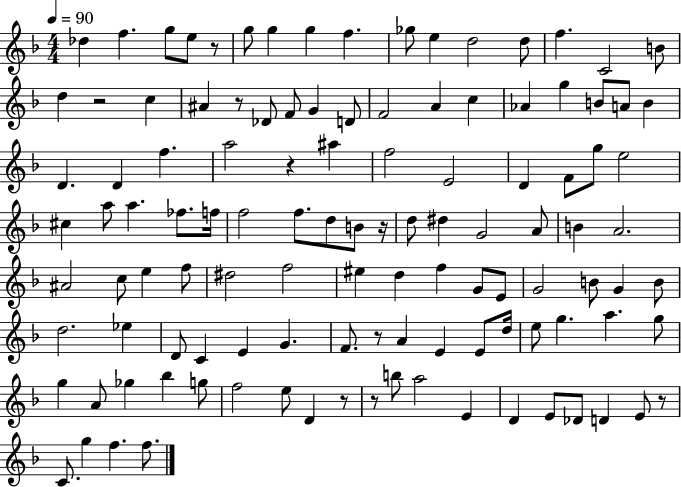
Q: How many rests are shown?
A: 9